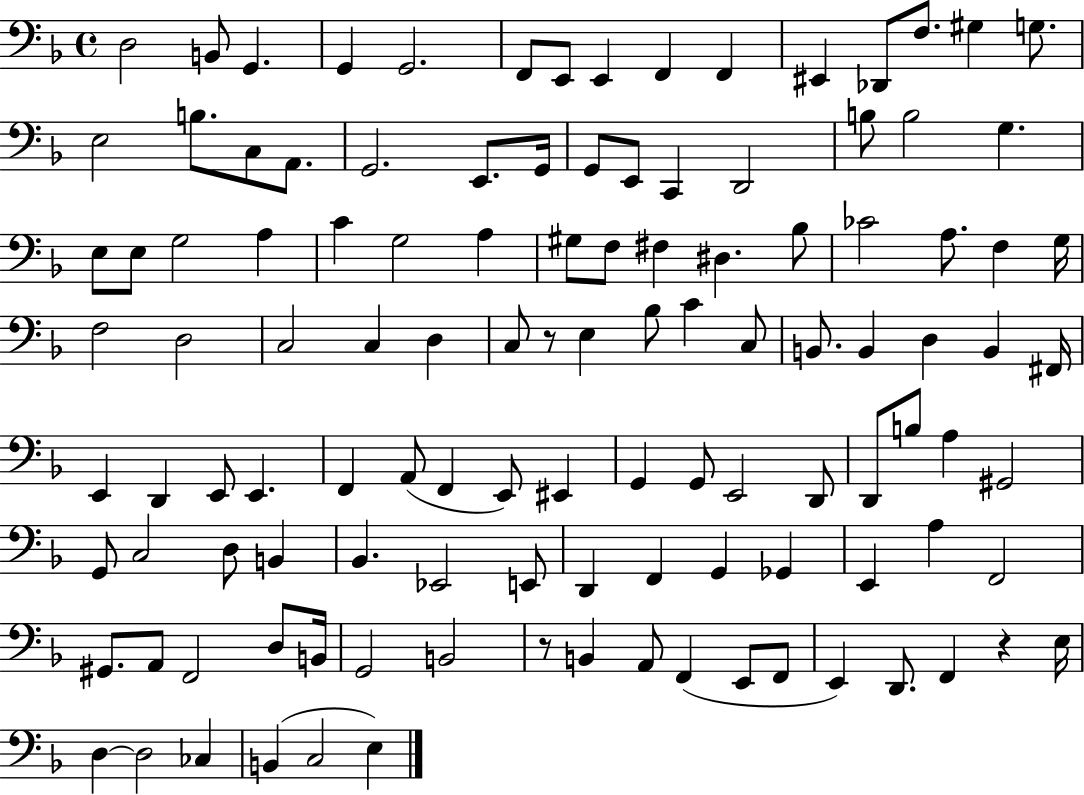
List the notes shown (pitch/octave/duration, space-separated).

D3/h B2/e G2/q. G2/q G2/h. F2/e E2/e E2/q F2/q F2/q E#2/q Db2/e F3/e. G#3/q G3/e. E3/h B3/e. C3/e A2/e. G2/h. E2/e. G2/s G2/e E2/e C2/q D2/h B3/e B3/h G3/q. E3/e E3/e G3/h A3/q C4/q G3/h A3/q G#3/e F3/e F#3/q D#3/q. Bb3/e Cb4/h A3/e. F3/q G3/s F3/h D3/h C3/h C3/q D3/q C3/e R/e E3/q Bb3/e C4/q C3/e B2/e. B2/q D3/q B2/q F#2/s E2/q D2/q E2/e E2/q. F2/q A2/e F2/q E2/e E#2/q G2/q G2/e E2/h D2/e D2/e B3/e A3/q G#2/h G2/e C3/h D3/e B2/q Bb2/q. Eb2/h E2/e D2/q F2/q G2/q Gb2/q E2/q A3/q F2/h G#2/e. A2/e F2/h D3/e B2/s G2/h B2/h R/e B2/q A2/e F2/q E2/e F2/e E2/q D2/e. F2/q R/q E3/s D3/q D3/h Cb3/q B2/q C3/h E3/q